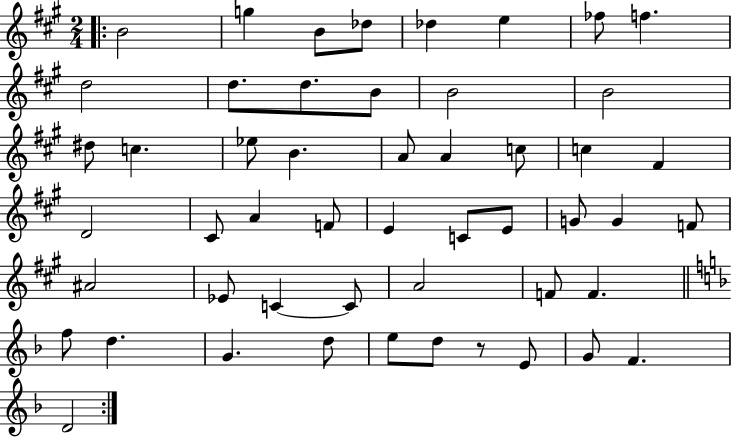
X:1
T:
M:2/4
L:1/8
K:A
|: B4 | =g2 B _d | _d2 e2 | _f =f3 |
d4 | d3/2 d3/2 B | B4 | B4 |
^d =c3 | _e B3 | A A2 =c | =c2 F2 |
D4 | C A2 =F | E2 =C E | =G =G2 =F |
^A4 | _E =C2- =C | A4 | =F =F3 ||
K:F
f d3 | G3 d | e d z E | G F3 |
D4 :|